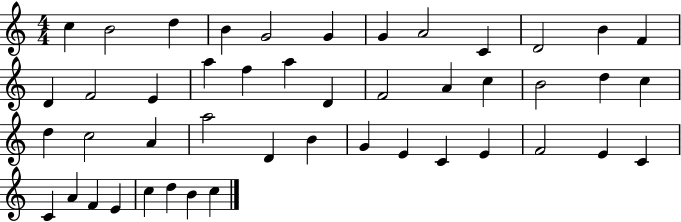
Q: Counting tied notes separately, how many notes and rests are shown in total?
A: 46